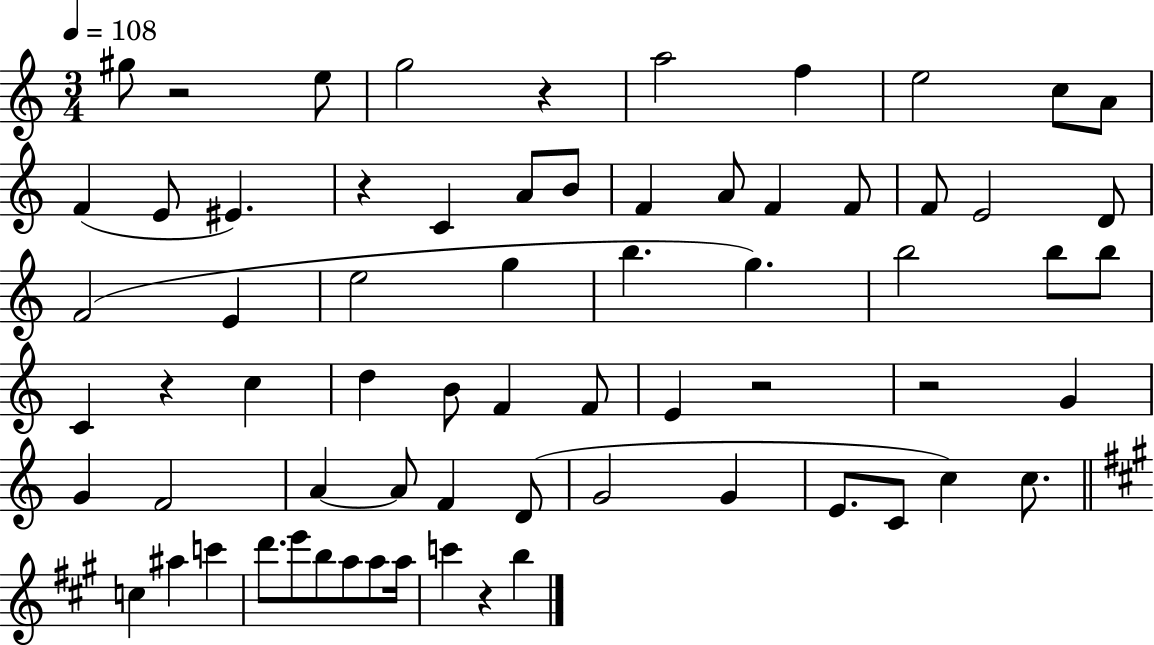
X:1
T:
M:3/4
L:1/8
Q:1/4=108
K:C
^g z4 e | g4 z2 | a4 f2 | e4 c A |
(F2 E ^E3) | z2 C2 A B | F2 A F2 F | F E4 D |
(F4 E2 | e4 g2 | b3 g3) | b4 b b |
C2 z2 c2 | d2 B F2 F | E2 z4 | z4 G2 |
G2 F4 | A2- A F2 (D | G4 G2 | E3/2 C c2) c3/2 ||
K:A
=c2 ^a2 =c'2 | d'3/2 e' b a a a/2 | =c'2 z2 b2 |]